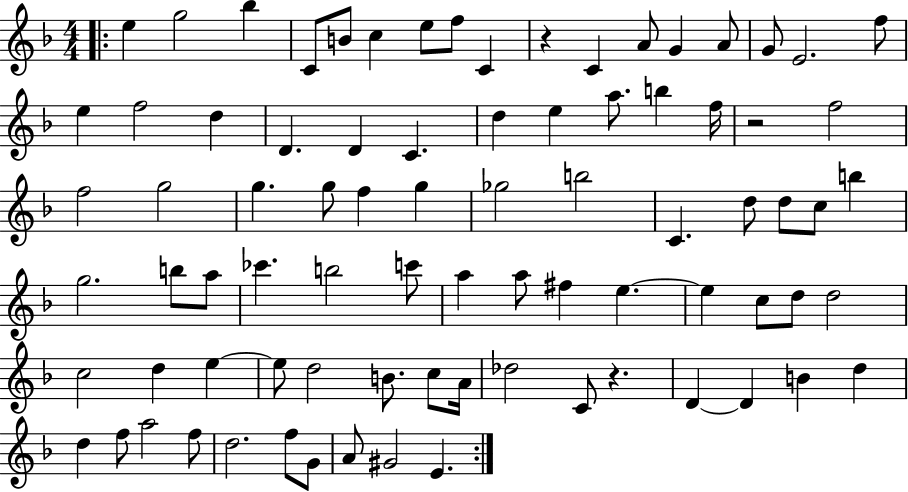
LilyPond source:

{
  \clef treble
  \numericTimeSignature
  \time 4/4
  \key f \major
  \repeat volta 2 { \bar ".|:" e''4 g''2 bes''4 | c'8 b'8 c''4 e''8 f''8 c'4 | r4 c'4 a'8 g'4 a'8 | g'8 e'2. f''8 | \break e''4 f''2 d''4 | d'4. d'4 c'4. | d''4 e''4 a''8. b''4 f''16 | r2 f''2 | \break f''2 g''2 | g''4. g''8 f''4 g''4 | ges''2 b''2 | c'4. d''8 d''8 c''8 b''4 | \break g''2. b''8 a''8 | ces'''4. b''2 c'''8 | a''4 a''8 fis''4 e''4.~ | e''4 c''8 d''8 d''2 | \break c''2 d''4 e''4~ | e''8 d''2 b'8. c''8 a'16 | des''2 c'8 r4. | d'4~ d'4 b'4 d''4 | \break d''4 f''8 a''2 f''8 | d''2. f''8 g'8 | a'8 gis'2 e'4. | }
}